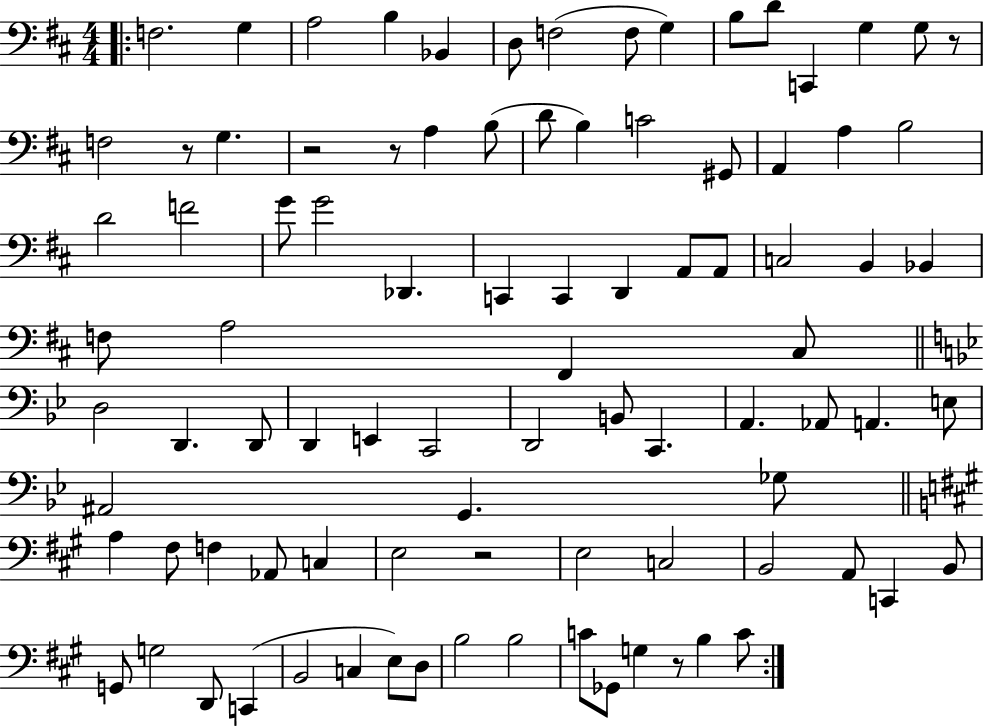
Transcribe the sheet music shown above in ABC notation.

X:1
T:
M:4/4
L:1/8
K:D clef=bass
|: =F,6 G,2 | A,4 B,2 _B,,2 | D, (=F,4 =F, G,2) | B, D =C,,2 G,2 G, z |
=F,4 z G,3 | z4 z A,2 (B, | D B,2) =C4 ^G,, | A,,2 A,2 B,4 |
D4 =F4 | G G4 _D,,3 | =C,,2 =C,,2 D,,2 A,, A,, | =C,4 B,,2 _B,,2 |
=F, A,4 ^F,,2 C, ||
K:Bb clef=bass
D,4 D,,3 D,, | D,,2 =E,,2 C,,4 | D,,4 =B,, C,,3 | A,,3 _A,, =A,,3 =E, |
^A,,4 G,,3 _G, ||
K:A clef=bass
A,2 F, =F,2 _A,, =C,2 | E,4 z4 | E,4 =C,4 | B,,4 A,, =C,,2 B,, |
=G,, =G,4 D,, (=C,,2 | B,,4 =C,2 E,) D, | B,4 B,4 | =C _G,, =G,2 z B,2 =C :|